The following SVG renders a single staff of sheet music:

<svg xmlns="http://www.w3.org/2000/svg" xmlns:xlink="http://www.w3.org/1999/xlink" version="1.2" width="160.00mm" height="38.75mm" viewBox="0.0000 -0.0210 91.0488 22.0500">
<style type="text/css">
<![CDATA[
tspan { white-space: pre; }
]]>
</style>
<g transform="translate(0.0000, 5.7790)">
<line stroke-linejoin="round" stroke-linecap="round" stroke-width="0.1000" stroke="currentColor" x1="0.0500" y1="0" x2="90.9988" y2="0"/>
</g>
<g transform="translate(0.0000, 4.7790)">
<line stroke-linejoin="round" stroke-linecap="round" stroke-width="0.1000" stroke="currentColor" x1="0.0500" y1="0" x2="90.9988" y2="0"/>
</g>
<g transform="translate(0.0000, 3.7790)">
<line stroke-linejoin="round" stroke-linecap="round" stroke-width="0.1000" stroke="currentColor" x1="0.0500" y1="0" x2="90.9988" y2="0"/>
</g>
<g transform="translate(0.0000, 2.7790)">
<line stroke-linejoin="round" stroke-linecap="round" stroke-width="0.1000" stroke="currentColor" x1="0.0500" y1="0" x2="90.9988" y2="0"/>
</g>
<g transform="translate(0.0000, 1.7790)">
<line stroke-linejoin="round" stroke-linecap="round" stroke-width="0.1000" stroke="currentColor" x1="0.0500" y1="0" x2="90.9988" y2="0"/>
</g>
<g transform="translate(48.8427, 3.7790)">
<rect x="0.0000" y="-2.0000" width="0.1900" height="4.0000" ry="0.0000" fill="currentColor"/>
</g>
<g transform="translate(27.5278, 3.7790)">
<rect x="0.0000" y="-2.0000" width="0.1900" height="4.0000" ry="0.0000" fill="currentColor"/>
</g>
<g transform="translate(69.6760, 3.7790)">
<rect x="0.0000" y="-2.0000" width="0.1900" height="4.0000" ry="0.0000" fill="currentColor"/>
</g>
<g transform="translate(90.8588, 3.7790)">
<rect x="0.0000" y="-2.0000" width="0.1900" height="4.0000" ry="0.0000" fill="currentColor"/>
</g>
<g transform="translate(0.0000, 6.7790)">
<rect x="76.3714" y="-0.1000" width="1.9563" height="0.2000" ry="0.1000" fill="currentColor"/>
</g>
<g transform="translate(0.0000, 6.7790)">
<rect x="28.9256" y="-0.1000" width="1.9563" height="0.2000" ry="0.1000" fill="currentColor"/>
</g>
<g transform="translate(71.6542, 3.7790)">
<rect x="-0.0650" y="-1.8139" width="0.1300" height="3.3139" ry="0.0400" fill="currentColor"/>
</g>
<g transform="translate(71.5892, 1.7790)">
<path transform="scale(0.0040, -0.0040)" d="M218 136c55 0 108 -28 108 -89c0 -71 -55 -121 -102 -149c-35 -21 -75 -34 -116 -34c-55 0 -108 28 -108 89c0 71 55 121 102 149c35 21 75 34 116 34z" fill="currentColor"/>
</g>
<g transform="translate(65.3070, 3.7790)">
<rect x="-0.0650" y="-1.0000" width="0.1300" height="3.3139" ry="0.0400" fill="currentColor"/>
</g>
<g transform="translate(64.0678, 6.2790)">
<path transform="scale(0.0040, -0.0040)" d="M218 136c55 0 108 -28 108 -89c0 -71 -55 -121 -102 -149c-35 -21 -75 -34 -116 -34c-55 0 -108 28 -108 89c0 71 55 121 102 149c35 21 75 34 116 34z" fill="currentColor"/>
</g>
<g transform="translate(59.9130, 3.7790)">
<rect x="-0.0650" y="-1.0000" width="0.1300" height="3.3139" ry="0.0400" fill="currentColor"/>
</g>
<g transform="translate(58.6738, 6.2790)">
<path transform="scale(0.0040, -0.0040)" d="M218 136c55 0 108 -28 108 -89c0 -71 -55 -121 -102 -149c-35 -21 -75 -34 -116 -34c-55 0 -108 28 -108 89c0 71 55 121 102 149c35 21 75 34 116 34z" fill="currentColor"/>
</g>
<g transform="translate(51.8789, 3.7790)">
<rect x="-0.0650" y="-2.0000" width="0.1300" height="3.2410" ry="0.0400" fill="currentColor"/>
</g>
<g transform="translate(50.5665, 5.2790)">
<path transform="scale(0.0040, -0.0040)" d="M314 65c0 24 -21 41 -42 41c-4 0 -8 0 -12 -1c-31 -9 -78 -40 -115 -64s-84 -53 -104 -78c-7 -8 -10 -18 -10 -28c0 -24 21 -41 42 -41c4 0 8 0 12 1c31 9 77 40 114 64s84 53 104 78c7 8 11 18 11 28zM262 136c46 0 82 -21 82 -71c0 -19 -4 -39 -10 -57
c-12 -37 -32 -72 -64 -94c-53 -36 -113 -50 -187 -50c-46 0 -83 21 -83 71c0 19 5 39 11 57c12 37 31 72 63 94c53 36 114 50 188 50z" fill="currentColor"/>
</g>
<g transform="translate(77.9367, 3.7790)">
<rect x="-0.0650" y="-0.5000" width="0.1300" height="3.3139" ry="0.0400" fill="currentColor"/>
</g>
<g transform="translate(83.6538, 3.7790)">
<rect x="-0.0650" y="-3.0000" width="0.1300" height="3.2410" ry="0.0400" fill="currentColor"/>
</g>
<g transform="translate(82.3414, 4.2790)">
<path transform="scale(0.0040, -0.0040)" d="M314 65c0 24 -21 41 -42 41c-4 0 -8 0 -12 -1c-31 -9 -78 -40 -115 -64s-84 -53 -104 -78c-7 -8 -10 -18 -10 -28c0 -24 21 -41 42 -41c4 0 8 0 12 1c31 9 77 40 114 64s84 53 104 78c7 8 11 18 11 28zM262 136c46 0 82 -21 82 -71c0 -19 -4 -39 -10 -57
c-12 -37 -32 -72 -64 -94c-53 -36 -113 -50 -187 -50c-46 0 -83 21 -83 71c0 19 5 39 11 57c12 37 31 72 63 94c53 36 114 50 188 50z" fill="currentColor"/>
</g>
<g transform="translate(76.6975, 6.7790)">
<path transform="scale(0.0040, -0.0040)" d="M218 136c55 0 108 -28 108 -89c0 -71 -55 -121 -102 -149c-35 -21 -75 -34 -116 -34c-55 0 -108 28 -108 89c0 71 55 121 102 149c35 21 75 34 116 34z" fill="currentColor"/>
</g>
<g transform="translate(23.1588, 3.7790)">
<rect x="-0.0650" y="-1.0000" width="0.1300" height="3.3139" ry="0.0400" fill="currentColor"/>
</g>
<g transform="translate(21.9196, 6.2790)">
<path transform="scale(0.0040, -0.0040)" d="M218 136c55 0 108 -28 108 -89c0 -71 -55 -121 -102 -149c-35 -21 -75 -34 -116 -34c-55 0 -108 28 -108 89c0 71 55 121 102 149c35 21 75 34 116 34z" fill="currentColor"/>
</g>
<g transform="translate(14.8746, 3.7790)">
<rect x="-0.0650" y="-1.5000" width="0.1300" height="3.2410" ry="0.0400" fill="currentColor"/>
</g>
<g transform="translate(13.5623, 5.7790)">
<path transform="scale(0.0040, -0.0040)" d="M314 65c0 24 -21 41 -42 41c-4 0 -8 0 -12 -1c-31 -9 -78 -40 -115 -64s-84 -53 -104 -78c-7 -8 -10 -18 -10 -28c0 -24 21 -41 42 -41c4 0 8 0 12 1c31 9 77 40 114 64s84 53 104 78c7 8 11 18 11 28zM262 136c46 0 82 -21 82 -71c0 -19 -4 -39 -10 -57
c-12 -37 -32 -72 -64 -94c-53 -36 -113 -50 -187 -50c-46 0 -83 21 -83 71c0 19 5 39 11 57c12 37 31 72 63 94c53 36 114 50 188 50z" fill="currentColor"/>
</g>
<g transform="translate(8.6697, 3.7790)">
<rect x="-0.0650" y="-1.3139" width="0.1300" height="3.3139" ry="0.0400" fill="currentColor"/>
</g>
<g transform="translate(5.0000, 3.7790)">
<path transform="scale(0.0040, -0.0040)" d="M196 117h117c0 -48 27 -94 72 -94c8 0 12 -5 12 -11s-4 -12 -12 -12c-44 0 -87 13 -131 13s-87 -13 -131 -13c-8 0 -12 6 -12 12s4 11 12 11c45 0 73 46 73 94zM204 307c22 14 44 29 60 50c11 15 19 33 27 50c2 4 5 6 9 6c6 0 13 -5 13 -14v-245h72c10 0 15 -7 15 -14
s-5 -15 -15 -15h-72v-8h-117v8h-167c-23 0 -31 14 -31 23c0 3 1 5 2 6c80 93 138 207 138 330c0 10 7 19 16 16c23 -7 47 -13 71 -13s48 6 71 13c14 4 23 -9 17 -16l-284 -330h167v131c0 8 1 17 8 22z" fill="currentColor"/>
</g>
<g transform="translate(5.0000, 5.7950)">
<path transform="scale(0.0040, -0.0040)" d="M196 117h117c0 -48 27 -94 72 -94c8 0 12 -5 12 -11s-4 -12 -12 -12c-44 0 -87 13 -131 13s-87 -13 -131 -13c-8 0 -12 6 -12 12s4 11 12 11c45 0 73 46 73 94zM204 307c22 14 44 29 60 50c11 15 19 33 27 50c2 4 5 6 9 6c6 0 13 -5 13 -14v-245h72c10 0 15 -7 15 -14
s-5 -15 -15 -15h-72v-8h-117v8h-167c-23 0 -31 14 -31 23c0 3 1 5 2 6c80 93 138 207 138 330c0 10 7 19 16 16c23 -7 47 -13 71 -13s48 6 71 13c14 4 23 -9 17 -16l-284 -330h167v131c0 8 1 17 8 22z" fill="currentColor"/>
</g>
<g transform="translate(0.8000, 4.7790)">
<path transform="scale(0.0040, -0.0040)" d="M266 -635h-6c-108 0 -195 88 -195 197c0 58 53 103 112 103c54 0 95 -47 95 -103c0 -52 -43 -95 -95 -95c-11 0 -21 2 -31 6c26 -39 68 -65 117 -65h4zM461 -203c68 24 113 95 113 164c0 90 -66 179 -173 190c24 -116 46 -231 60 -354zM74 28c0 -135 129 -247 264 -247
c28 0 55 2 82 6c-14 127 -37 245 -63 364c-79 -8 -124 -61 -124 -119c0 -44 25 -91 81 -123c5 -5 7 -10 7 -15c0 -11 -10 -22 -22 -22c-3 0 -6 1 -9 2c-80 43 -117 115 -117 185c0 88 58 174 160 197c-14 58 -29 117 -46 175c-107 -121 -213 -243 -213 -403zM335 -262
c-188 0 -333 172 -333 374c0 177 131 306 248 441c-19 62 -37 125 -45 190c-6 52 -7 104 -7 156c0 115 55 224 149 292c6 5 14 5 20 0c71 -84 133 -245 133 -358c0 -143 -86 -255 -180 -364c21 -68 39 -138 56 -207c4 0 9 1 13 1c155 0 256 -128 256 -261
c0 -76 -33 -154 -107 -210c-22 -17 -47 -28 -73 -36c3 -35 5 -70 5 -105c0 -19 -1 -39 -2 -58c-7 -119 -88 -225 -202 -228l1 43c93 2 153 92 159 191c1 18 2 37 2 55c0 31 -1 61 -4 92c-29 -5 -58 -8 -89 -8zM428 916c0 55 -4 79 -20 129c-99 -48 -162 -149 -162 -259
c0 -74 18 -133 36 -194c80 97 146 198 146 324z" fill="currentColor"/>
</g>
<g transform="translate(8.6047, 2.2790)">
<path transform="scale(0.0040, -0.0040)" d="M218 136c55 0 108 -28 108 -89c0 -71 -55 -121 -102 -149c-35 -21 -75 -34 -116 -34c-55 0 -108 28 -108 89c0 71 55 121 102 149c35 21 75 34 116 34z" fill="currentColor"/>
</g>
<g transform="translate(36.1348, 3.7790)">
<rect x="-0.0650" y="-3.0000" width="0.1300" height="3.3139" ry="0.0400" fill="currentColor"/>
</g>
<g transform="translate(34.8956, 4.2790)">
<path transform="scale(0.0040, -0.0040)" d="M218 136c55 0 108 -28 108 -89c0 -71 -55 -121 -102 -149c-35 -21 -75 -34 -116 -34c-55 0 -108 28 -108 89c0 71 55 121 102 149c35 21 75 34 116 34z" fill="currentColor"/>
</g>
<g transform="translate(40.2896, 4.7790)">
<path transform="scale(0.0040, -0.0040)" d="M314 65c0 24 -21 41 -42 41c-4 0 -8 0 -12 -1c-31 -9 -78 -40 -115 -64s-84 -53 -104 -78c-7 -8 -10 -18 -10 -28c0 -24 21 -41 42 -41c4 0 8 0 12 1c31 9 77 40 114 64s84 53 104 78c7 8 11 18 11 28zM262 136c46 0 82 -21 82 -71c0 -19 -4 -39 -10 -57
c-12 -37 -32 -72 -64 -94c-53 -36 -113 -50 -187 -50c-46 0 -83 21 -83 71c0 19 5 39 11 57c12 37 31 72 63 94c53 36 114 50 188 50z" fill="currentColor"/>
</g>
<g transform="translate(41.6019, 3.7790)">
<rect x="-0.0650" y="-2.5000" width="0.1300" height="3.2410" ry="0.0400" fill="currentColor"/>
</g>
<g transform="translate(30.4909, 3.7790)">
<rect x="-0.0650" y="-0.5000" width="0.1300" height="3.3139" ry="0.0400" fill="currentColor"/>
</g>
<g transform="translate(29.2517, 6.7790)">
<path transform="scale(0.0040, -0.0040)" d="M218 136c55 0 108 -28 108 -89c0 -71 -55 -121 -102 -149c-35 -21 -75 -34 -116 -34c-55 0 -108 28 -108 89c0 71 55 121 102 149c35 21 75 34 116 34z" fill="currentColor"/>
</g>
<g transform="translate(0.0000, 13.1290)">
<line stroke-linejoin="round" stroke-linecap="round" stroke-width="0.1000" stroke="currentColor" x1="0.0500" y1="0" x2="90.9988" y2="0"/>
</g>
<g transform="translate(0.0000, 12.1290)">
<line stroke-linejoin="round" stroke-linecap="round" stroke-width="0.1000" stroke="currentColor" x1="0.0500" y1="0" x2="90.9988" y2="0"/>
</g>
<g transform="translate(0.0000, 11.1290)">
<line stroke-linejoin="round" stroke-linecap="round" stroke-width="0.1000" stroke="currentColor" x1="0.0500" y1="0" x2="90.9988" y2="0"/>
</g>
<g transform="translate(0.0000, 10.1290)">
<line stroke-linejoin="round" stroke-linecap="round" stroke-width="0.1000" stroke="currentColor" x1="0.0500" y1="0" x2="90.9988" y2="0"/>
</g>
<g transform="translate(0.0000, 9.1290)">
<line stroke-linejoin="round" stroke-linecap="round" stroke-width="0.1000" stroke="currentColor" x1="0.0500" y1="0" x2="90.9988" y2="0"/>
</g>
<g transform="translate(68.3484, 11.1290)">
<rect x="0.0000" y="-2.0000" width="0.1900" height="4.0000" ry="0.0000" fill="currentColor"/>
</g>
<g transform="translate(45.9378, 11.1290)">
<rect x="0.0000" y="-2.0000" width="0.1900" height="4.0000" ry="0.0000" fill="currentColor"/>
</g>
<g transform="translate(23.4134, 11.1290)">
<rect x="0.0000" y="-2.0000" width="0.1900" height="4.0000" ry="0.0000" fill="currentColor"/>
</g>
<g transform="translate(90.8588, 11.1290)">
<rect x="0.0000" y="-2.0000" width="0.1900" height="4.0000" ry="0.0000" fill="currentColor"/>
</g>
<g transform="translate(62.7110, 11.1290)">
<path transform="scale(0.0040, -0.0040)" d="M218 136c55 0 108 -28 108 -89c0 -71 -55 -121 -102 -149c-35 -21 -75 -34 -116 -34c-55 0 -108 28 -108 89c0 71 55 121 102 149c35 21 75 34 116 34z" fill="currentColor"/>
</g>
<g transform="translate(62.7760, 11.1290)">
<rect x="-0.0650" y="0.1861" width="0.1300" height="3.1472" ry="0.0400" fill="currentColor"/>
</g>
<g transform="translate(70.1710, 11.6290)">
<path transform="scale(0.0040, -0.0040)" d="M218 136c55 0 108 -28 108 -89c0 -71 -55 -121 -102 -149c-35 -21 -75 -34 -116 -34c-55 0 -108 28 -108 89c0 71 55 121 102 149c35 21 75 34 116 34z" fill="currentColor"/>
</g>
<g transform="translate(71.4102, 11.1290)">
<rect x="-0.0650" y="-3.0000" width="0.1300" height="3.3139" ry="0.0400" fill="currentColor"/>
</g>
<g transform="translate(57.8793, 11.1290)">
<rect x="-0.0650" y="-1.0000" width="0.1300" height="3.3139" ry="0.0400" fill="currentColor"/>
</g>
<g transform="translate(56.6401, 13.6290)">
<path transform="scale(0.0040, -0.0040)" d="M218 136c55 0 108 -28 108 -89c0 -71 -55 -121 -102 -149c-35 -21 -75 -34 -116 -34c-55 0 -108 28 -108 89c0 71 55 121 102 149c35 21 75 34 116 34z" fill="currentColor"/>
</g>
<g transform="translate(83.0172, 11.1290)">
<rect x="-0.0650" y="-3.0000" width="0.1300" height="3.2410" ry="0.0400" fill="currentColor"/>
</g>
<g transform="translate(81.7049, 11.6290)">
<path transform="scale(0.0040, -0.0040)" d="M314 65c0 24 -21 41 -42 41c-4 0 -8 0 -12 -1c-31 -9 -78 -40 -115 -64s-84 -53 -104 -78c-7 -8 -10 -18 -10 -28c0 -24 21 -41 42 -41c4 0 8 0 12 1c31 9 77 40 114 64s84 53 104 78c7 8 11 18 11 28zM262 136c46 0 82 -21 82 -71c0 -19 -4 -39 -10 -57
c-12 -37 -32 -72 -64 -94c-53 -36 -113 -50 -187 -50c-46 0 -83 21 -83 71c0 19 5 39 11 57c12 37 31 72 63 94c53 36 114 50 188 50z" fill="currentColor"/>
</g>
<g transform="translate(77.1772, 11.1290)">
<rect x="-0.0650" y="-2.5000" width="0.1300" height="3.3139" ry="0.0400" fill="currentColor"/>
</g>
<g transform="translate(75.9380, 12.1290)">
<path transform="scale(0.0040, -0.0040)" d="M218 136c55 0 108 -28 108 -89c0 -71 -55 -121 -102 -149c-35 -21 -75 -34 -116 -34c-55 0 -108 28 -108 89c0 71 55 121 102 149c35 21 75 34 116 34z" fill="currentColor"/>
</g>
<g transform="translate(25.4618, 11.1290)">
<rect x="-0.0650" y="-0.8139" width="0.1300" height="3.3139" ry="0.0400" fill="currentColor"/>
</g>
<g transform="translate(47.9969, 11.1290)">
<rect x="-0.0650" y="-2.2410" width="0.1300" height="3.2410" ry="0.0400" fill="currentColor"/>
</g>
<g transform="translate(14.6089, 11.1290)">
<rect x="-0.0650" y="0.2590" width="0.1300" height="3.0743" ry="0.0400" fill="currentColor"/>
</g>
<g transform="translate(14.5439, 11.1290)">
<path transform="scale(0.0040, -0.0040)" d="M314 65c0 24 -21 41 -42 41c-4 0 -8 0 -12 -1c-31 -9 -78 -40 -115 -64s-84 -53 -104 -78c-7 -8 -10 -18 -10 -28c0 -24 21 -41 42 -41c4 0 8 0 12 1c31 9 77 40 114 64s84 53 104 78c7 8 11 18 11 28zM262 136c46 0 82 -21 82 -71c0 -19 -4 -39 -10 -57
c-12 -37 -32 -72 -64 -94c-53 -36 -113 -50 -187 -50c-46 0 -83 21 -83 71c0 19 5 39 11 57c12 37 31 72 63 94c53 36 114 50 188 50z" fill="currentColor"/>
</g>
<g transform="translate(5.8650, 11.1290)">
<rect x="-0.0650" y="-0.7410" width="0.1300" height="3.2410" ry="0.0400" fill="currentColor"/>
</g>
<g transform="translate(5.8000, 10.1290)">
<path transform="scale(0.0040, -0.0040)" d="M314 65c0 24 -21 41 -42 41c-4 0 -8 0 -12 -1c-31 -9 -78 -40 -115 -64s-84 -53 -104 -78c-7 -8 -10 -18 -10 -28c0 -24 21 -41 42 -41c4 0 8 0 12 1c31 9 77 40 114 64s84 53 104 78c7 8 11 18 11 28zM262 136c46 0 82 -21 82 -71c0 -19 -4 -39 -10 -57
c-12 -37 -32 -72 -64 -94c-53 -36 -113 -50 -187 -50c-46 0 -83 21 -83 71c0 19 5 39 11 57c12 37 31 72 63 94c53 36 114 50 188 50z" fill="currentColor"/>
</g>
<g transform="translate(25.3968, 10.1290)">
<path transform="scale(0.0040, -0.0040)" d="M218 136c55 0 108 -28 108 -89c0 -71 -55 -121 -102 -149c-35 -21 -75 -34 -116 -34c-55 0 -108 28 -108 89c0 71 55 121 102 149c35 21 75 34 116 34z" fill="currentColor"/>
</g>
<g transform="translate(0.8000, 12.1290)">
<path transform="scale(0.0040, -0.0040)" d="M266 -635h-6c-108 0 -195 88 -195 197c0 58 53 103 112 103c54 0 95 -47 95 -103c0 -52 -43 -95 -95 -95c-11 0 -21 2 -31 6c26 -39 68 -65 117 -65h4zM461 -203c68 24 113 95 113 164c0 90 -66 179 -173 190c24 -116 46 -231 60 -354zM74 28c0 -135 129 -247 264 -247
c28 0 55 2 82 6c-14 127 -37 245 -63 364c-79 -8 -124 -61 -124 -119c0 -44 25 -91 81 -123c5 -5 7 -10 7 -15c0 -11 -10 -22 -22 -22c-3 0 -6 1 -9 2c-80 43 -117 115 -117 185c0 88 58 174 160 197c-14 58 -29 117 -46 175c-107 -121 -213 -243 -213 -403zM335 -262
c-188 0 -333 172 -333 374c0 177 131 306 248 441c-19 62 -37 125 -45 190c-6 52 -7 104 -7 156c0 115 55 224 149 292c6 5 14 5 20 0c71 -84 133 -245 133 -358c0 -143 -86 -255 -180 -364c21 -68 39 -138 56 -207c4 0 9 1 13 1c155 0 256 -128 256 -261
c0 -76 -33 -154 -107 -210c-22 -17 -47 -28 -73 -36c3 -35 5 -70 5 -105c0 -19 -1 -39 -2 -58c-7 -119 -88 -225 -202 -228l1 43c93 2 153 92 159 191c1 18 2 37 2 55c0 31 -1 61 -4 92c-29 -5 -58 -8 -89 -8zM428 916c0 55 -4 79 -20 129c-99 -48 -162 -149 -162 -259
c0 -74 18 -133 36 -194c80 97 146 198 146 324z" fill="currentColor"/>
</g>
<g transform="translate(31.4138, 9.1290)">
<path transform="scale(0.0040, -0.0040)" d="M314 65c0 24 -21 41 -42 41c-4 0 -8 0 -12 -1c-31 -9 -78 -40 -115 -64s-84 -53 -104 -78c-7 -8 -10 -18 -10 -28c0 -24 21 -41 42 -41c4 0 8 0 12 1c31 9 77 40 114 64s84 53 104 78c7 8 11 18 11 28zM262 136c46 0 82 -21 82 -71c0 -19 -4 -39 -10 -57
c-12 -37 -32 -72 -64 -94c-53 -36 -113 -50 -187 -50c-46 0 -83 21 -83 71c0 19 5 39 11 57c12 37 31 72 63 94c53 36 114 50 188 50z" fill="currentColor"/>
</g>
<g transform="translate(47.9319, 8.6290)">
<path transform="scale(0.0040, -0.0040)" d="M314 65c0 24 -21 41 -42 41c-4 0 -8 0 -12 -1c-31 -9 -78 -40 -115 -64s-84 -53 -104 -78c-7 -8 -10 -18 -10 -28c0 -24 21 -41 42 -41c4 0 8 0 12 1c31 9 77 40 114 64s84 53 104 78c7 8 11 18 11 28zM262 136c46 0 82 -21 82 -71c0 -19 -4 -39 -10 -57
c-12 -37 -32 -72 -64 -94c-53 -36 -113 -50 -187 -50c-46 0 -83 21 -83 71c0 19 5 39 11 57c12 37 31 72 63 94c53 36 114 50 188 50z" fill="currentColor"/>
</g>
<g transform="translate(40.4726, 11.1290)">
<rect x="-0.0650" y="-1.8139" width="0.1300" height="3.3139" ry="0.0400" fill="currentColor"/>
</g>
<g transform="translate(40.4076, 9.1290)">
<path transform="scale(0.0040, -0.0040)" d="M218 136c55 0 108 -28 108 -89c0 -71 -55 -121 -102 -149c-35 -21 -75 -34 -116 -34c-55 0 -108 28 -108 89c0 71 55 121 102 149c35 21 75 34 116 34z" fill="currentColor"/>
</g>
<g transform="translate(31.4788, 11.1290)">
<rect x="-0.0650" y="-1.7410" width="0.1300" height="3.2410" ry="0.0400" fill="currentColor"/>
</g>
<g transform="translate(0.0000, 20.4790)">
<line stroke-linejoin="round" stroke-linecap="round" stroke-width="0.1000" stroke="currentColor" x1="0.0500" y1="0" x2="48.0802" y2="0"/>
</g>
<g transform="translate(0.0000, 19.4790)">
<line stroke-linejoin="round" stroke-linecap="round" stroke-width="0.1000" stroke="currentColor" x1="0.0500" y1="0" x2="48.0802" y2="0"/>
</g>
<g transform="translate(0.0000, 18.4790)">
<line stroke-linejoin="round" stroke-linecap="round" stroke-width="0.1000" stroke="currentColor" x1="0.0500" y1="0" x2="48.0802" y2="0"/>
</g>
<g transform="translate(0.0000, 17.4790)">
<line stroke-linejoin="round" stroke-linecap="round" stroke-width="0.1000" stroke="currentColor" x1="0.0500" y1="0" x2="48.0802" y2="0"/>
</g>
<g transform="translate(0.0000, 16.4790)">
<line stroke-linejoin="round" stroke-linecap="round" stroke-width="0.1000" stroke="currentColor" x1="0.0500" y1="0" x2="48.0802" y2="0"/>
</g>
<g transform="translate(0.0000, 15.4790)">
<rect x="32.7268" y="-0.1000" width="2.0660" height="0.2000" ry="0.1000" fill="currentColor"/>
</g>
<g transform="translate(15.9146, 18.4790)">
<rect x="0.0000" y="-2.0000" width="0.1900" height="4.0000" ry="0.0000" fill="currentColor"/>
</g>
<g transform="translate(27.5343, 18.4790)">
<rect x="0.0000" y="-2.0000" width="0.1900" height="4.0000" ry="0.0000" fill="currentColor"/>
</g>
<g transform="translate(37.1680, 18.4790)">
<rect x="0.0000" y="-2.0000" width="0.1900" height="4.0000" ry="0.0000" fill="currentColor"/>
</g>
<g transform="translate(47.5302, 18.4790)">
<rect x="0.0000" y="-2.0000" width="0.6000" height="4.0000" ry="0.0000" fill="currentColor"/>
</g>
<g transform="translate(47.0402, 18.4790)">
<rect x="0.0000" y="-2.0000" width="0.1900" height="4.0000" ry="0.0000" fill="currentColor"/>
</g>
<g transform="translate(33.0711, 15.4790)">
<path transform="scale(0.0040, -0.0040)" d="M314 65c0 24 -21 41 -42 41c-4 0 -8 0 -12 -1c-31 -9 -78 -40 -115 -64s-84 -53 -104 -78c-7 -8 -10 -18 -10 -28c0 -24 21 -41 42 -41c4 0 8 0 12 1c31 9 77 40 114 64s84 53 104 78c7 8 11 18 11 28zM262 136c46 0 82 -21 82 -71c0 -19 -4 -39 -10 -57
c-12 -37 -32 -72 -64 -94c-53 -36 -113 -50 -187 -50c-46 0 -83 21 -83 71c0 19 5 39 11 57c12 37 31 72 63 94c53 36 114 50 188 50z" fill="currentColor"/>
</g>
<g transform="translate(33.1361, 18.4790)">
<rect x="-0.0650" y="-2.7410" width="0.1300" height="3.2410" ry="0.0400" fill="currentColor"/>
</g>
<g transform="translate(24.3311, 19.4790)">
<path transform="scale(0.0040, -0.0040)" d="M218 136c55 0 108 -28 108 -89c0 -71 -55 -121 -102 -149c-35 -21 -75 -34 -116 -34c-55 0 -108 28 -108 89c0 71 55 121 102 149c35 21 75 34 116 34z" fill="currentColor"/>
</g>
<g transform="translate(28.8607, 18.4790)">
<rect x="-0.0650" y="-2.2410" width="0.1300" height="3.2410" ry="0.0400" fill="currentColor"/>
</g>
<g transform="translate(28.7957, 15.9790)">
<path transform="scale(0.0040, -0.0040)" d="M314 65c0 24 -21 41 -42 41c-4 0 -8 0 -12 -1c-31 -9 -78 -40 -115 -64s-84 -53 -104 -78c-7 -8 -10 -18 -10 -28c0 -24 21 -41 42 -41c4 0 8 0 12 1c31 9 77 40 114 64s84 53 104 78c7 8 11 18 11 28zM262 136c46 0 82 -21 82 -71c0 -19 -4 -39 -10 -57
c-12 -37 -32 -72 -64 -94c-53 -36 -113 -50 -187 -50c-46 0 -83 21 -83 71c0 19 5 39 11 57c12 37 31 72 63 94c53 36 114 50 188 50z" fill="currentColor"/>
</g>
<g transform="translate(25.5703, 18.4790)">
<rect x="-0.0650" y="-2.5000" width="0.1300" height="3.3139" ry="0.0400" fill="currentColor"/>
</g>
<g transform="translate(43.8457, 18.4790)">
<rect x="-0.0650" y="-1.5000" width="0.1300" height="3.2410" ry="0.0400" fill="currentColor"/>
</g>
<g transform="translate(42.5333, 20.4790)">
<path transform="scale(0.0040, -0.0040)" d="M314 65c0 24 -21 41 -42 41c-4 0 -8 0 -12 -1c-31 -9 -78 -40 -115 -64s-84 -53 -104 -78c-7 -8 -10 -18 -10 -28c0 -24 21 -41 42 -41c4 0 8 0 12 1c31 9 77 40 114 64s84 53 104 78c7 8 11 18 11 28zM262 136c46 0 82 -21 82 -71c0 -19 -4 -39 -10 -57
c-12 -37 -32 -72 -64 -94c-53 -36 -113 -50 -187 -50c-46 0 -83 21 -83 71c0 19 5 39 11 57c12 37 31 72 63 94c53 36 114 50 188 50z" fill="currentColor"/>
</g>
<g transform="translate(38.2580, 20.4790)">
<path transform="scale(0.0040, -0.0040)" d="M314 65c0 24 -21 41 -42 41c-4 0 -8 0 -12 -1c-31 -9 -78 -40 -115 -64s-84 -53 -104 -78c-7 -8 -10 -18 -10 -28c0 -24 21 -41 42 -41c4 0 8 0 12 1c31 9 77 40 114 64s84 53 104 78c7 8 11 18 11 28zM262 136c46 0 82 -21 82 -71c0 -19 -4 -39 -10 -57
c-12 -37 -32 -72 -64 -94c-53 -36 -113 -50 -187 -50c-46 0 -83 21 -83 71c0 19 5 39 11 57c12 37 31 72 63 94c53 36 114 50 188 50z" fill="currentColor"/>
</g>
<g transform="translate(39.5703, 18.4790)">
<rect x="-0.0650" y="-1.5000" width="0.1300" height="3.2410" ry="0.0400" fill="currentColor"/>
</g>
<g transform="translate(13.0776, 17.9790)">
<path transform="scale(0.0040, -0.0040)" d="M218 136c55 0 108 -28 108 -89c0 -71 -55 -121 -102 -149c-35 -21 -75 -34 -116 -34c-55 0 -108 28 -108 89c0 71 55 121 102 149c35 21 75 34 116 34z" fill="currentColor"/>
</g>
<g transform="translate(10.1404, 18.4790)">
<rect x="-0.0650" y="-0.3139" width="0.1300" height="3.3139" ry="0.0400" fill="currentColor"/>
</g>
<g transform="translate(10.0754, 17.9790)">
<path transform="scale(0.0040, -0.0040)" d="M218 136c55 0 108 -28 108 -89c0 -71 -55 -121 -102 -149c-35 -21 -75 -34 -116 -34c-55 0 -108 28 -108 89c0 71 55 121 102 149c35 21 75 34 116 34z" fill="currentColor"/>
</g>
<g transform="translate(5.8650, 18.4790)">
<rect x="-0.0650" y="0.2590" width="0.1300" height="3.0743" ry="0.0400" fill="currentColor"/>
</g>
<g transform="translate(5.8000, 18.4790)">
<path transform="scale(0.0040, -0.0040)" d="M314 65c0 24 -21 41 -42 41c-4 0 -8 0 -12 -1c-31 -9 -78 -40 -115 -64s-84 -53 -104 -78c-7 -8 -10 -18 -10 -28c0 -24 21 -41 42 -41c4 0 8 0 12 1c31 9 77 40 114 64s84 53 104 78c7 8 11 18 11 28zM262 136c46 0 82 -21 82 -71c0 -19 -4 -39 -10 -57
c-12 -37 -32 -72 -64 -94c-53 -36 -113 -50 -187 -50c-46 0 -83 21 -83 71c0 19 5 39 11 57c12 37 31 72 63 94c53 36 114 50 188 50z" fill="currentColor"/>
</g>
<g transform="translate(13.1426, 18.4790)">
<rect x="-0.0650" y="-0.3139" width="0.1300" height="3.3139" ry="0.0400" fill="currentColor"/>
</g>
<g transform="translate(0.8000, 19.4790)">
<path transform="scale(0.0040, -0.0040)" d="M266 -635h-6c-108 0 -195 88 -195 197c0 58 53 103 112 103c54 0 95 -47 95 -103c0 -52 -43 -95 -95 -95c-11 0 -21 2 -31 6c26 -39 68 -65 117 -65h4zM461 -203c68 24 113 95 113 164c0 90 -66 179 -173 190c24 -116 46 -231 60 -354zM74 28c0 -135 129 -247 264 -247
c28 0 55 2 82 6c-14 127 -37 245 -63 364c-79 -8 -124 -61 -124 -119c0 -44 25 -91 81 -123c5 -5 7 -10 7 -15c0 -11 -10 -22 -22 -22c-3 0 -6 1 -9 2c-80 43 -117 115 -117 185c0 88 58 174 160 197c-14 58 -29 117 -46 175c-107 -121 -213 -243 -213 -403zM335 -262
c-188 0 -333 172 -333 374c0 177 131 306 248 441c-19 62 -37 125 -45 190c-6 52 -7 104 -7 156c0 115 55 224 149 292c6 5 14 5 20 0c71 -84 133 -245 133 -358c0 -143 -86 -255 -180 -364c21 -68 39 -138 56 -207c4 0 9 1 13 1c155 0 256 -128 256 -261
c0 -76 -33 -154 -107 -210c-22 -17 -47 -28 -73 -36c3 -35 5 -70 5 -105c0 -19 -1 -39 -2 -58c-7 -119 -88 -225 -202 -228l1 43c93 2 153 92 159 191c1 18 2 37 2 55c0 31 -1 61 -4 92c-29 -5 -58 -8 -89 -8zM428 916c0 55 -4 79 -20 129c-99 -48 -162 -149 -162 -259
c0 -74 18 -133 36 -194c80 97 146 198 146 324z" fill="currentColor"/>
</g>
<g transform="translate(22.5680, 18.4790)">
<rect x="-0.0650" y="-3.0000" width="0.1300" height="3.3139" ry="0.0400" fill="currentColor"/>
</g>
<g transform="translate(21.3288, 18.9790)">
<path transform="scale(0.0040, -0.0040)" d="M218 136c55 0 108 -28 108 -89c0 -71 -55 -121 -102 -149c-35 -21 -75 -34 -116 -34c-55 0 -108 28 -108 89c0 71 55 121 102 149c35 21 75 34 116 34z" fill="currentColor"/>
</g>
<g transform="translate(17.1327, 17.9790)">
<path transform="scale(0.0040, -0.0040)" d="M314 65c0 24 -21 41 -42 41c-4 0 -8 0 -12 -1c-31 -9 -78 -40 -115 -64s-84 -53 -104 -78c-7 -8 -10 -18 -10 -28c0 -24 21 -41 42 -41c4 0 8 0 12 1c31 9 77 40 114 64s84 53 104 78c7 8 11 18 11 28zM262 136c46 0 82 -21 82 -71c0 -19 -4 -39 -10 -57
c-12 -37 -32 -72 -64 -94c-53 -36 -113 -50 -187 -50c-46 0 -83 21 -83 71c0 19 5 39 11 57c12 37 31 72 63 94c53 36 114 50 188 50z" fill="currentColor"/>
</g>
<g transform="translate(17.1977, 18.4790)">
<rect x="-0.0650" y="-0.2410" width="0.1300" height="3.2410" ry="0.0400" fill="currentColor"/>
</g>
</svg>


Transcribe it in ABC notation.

X:1
T:
M:4/4
L:1/8
K:C
e2 E4 D2 | C2 A2 G4 | F4 D2 D2 | f2 C2 A4 |
d4 B4 | d2 f4 f2 | g4 D2 B2 | A2 G2 A4 |
B4 c2 c2 | c4 A2 G2 | g4 a4 | E4 E4 |]